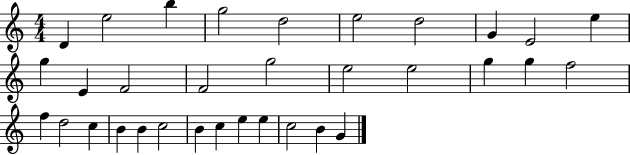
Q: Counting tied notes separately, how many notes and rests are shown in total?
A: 33